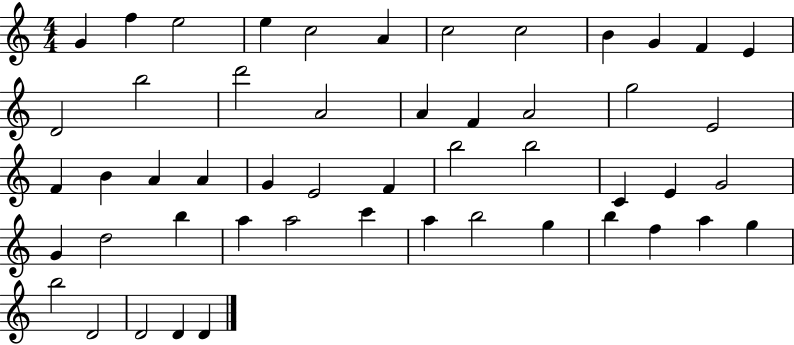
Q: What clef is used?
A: treble